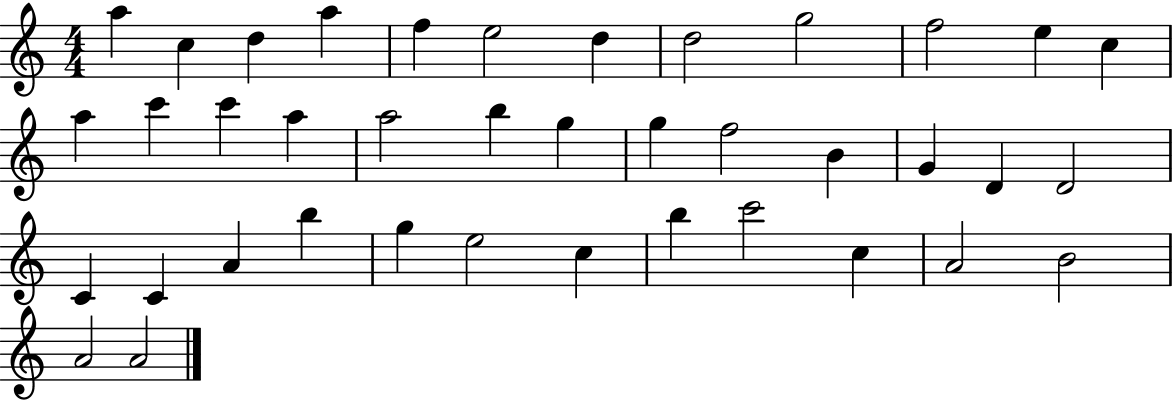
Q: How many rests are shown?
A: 0